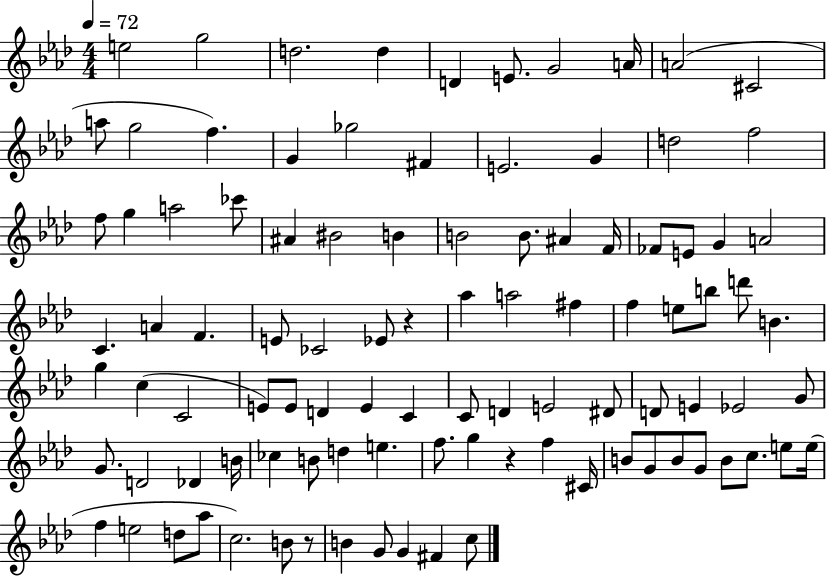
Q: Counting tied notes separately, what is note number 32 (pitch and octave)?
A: Fb4